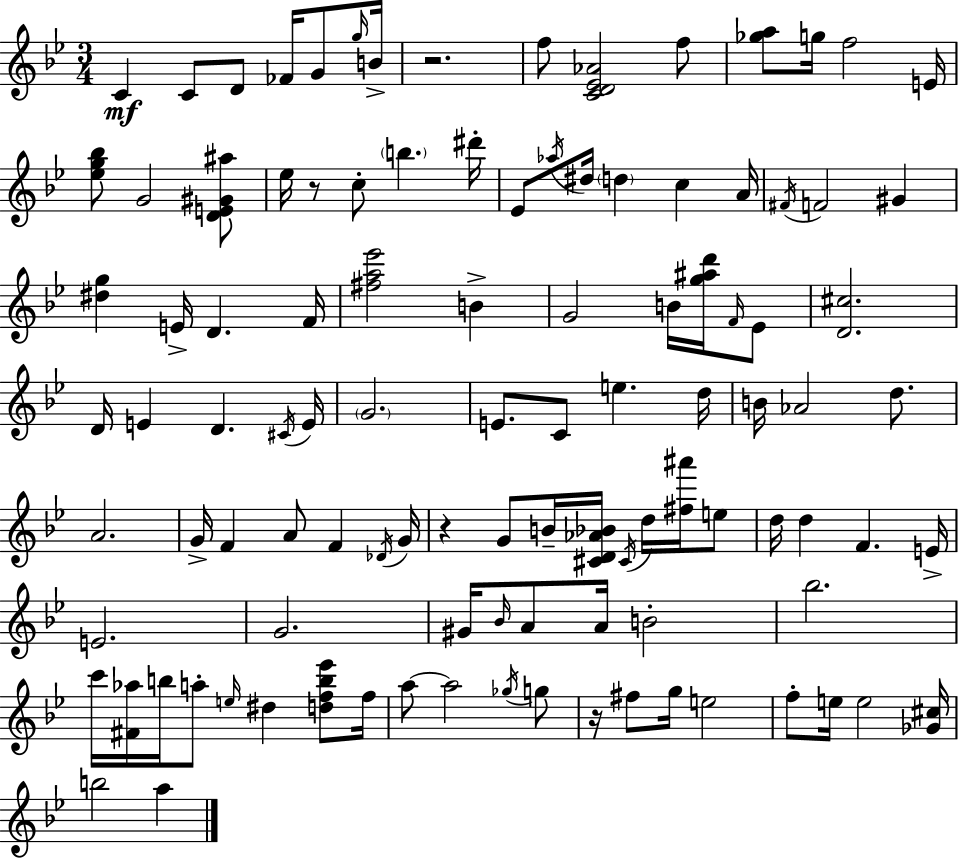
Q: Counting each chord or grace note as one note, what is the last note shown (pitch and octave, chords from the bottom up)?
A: A5